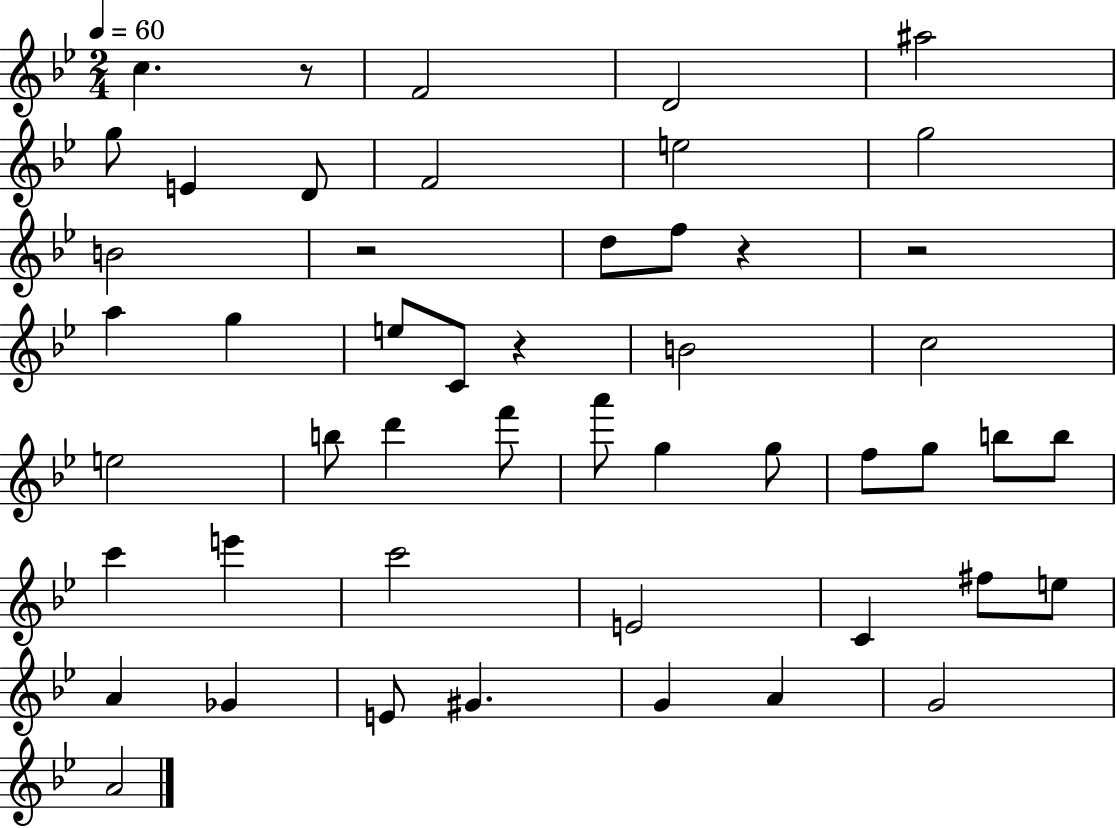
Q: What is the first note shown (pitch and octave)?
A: C5